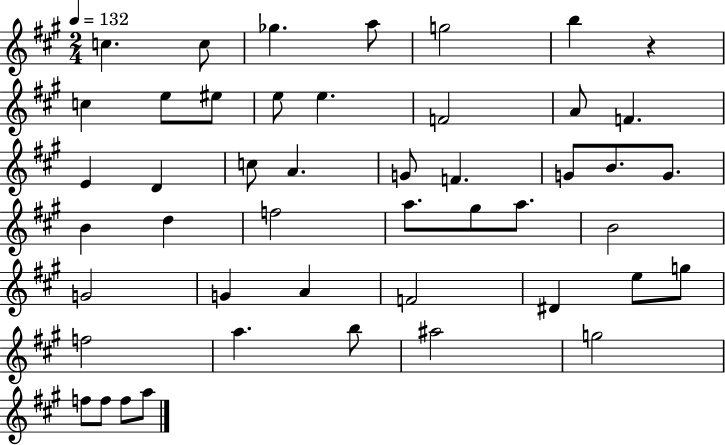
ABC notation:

X:1
T:
M:2/4
L:1/8
Q:1/4=132
K:A
=c3 =c | _g3 a | =g4 | b2 z2 |
=c2 e ^e | e e3 | =F4 | A =F3 |
E2 D2 | =c A3 | =G =F3 | =G B3/2 =G3/2 |
B2 d2 | =f4 | a3/2 g a3/2 | B4 |
=G4 | =G2 A2 | =F4 | ^D2 e =g |
=f4 | a3 b | ^a4 | =g4 |
=f =f =f a |]